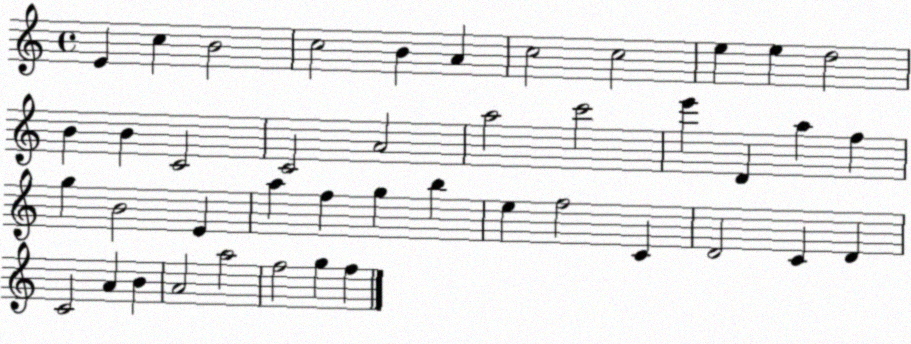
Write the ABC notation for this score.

X:1
T:
M:C
L:1/8
K:C
E2 c2 B4 | c4 B2 A2 | c4 c4 | e2 e2 d4 |
B2 B2 C4 | C4 A4 | a4 c'4 | e'2 D2 a2 f2 |
g2 B4 E2 | a2 f2 g2 b2 | e2 f4 C2 | D4 C2 D2 |
C4 A2 B2 | A4 a4 | f4 g2 f2 |]